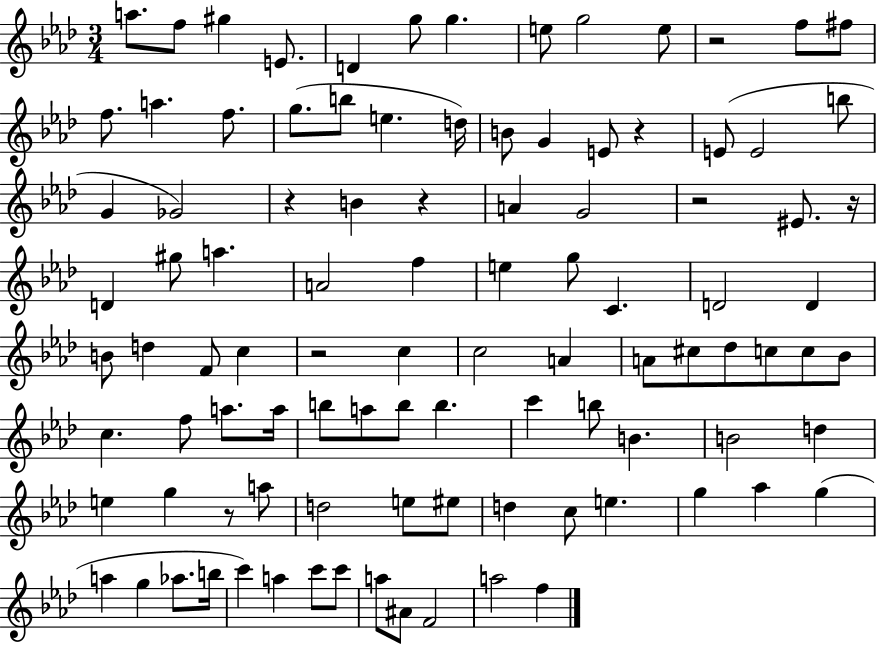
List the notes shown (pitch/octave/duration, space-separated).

A5/e. F5/e G#5/q E4/e. D4/q G5/e G5/q. E5/e G5/h E5/e R/h F5/e F#5/e F5/e. A5/q. F5/e. G5/e. B5/e E5/q. D5/s B4/e G4/q E4/e R/q E4/e E4/h B5/e G4/q Gb4/h R/q B4/q R/q A4/q G4/h R/h E#4/e. R/s D4/q G#5/e A5/q. A4/h F5/q E5/q G5/e C4/q. D4/h D4/q B4/e D5/q F4/e C5/q R/h C5/q C5/h A4/q A4/e C#5/e Db5/e C5/e C5/e Bb4/e C5/q. F5/e A5/e. A5/s B5/e A5/e B5/e B5/q. C6/q B5/e B4/q. B4/h D5/q E5/q G5/q R/e A5/e D5/h E5/e E#5/e D5/q C5/e E5/q. G5/q Ab5/q G5/q A5/q G5/q Ab5/e. B5/s C6/q A5/q C6/e C6/e A5/e A#4/e F4/h A5/h F5/q